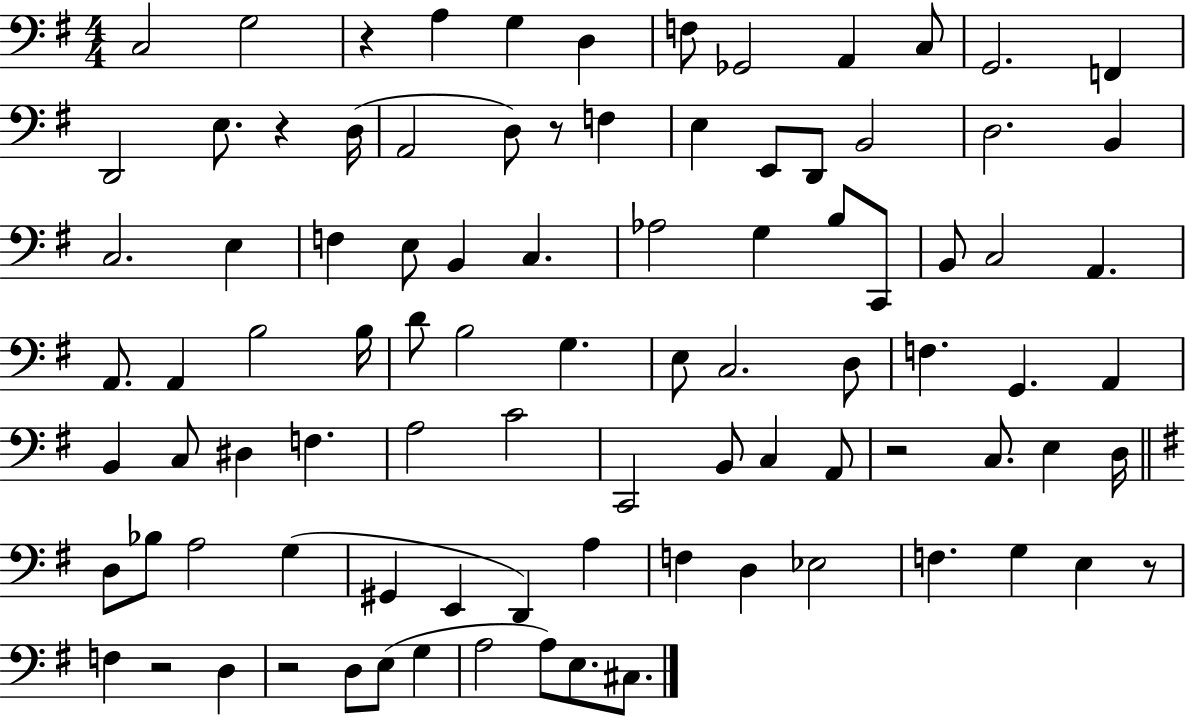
C3/h G3/h R/q A3/q G3/q D3/q F3/e Gb2/h A2/q C3/e G2/h. F2/q D2/h E3/e. R/q D3/s A2/h D3/e R/e F3/q E3/q E2/e D2/e B2/h D3/h. B2/q C3/h. E3/q F3/q E3/e B2/q C3/q. Ab3/h G3/q B3/e C2/e B2/e C3/h A2/q. A2/e. A2/q B3/h B3/s D4/e B3/h G3/q. E3/e C3/h. D3/e F3/q. G2/q. A2/q B2/q C3/e D#3/q F3/q. A3/h C4/h C2/h B2/e C3/q A2/e R/h C3/e. E3/q D3/s D3/e Bb3/e A3/h G3/q G#2/q E2/q D2/q A3/q F3/q D3/q Eb3/h F3/q. G3/q E3/q R/e F3/q R/h D3/q R/h D3/e E3/e G3/q A3/h A3/e E3/e. C#3/e.